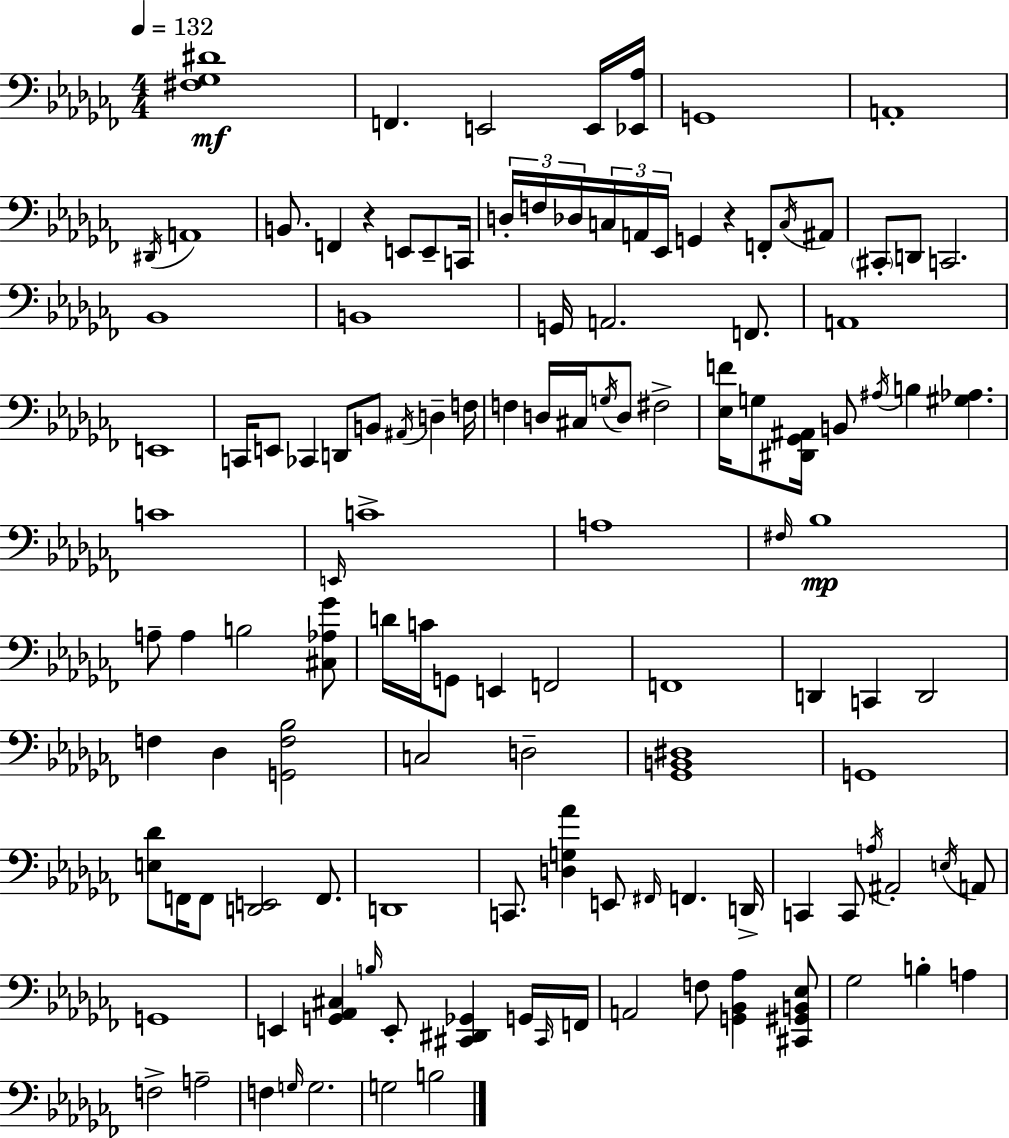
{
  \clef bass
  \numericTimeSignature
  \time 4/4
  \key aes \minor
  \tempo 4 = 132
  <fis ges dis'>1\mf | f,4. e,2 e,16 <ees, aes>16 | g,1 | a,1-. | \break \acciaccatura { dis,16 } a,1 | b,8. f,4 r4 e,8 e,8-- c,16 | \tuplet 3/2 { d16-. f16 des16 } \tuplet 3/2 { c16 a,16 ees,16 } g,4 r4 f,8-. \acciaccatura { c16 } ais,8 | \parenthesize cis,8-. d,8 c,2. | \break bes,1 | b,1 | g,16 a,2. f,8. | a,1 | \break e,1 | c,16 e,8 ces,4 d,8 b,8 \acciaccatura { ais,16 } d4-- f16 | f4 d16 cis16 \acciaccatura { g16 } d8 fis2-> | <ees f'>16 g8 <dis, ges, ais,>16 b,8 \acciaccatura { ais16 } b4 <gis aes>4. | \break c'1 | \grace { e,16 } c'1-> | a1 | \grace { fis16 } bes1\mp | \break a8-- a4 b2 <cis aes ges'>8 | d'16 c'16 g,8 e,4 f,2 | f,1 | d,4 c,4 d,2 | \break f4 des4 <g, f bes>2 | c2 d2-- | <ges, b, dis>1 | g,1 | \break <e des'>8 f,16 f,8 <d, e,>2 f,8. | d,1 | c,8. <d g aes'>4 e,8 \grace { fis,16 } f,4. d,16-> | c,4 c,8 \acciaccatura { a16 } ais,2-. \acciaccatura { e16 } a,8 | \break g,1 | e,4 <g, aes, cis>4 \grace { b16 } e,8-. <cis, dis, ges,>4 g,16 \grace { cis,16 } f,16 | a,2 f8 <g, bes, aes>4 <cis, gis, b, ees>8 | ges2 b4-. a4 | \break f2-> a2-- | f4 \grace { g16 } g2. | g2 b2 | \bar "|."
}